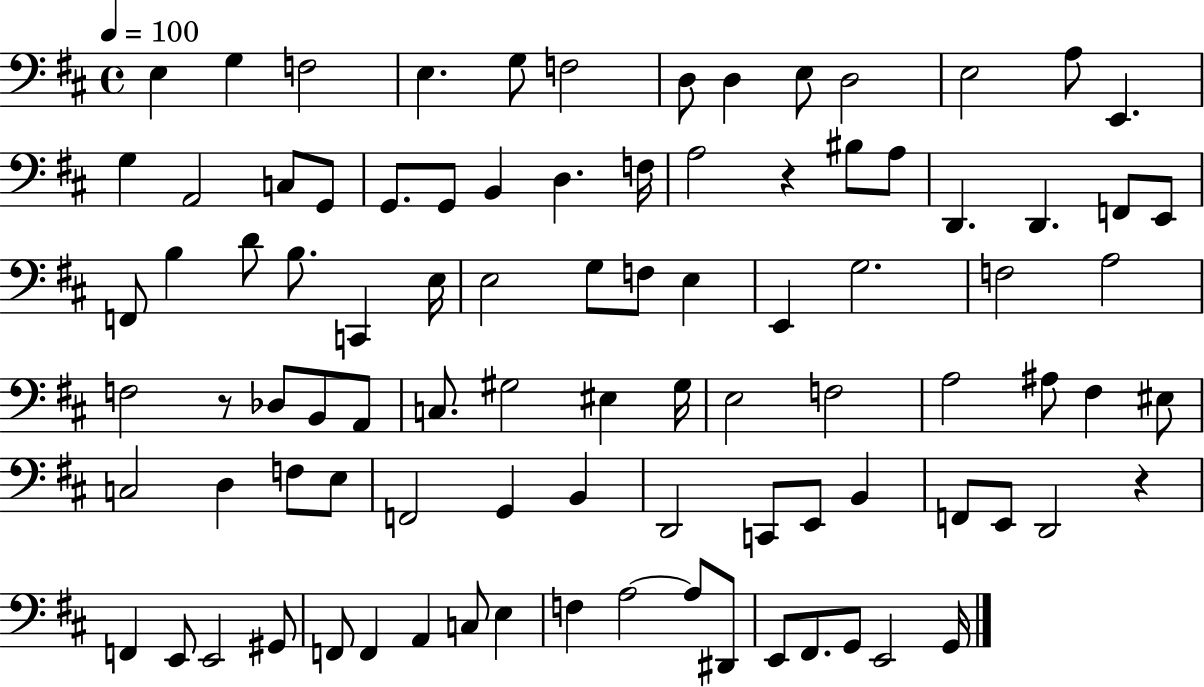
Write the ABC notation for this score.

X:1
T:
M:C
L:1/8
Q:1/4=100
K:D clef=bass
E,2 G,2 =F,4 | E,3 G, =F,4 | D, D,2 E, D,4 | E,4 A, E,,3 |
G,2 A,,4 =C, G,, | G,,3/2 G,, B,,2 D,3 =F,/2 | A,4 z2 ^B, A, | D,,3 D,,3 =F,, E,, |
=F,, B,2 D B,3/2 =C,,2 E,/2 | E,4 G, =F, E,2 | E,,2 G,6 | =F,4 A,4 |
=F,4 z _D, B,, A,, | =C,3/2 ^G,4 ^E,2 ^G,/2 | E,4 =F,4 | A,4 ^A, F,2 ^E, |
=C,4 D,2 =F, E, | =F,,4 G,,2 B,,2 | D,,4 =C,, E,, B,,2 | =F,, E,, D,,4 z2 |
=F,,2 E,, E,,4 ^G,, | =F,, =F,,2 A,,2 =C, E,2 | =F,2 A,4- A, ^D,, | E,, F,,3/2 G,, E,,4 G,,/2 |]